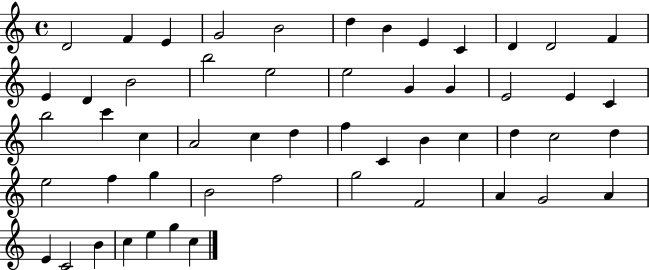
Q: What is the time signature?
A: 4/4